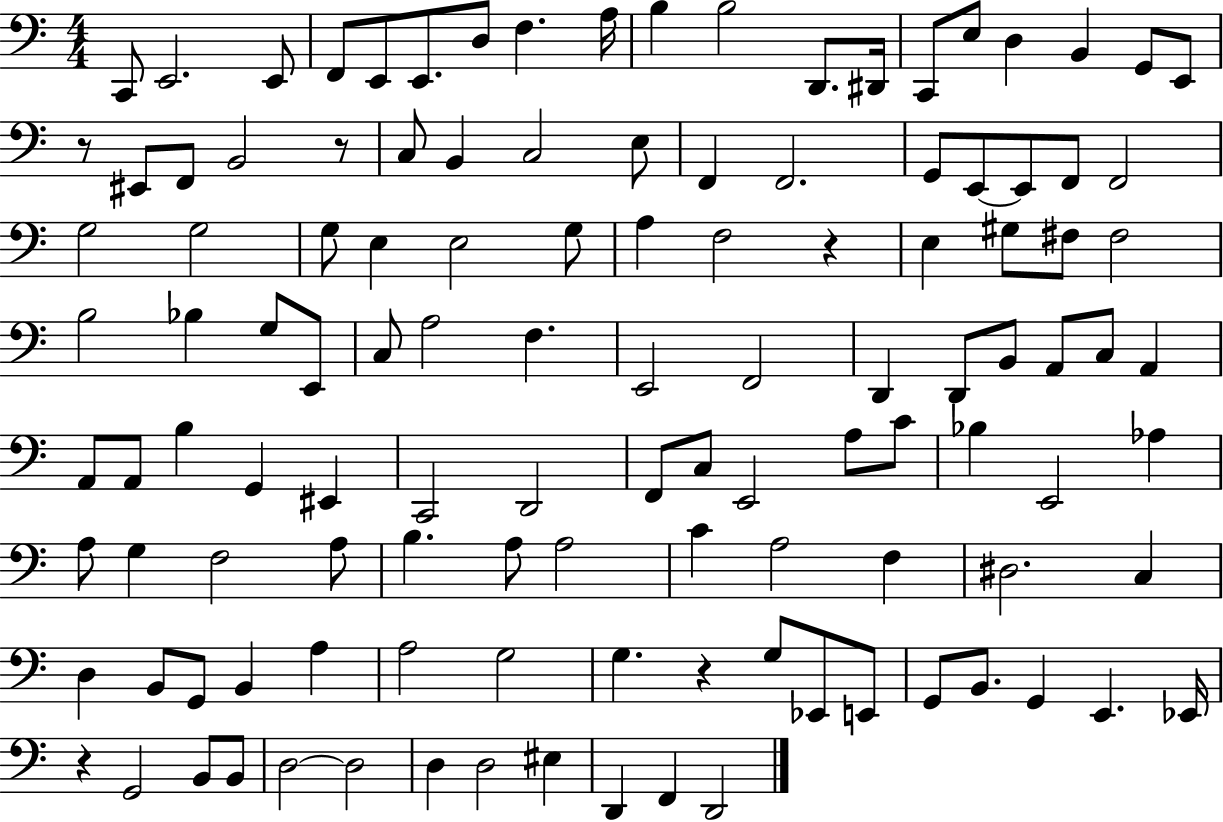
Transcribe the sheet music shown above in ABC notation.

X:1
T:
M:4/4
L:1/8
K:C clef=bass
C,, E,,6 E,, | F,, E,, E,,3/2 D, F,3 A,/2 | B,2 B,4 D,,3/2 ^D,,/2 | C,, E, D,2 B,,2 G,, E,, |
z ^E,, F,, B,,4 z | C, B,,2 C,4 E, | F,,2 F,,6 | G,, E,,- E,, F,, F,,4 |
G,4 G,4 | G, E,2 E,4 G, | A,2 F,4 z2 | E,2 ^G, ^F, ^F,4 |
B,4 _B,2 G, E,, | C, A,4 F,3 | E,,4 F,,4 | D,,2 D,, B,, A,, C, A,,2 |
A,, A,, B,2 G,,2 ^E,,2 | C,,4 D,,4 | F,, C, E,,4 A, C | _B,2 E,,4 _A,2 |
A, G,2 F,4 A, | B,3 A, A,4 | C2 A,4 F,2 | ^D,6 C,2 |
D,2 B,, G,, B,,2 A,2 | A,4 G,4 | G,3 z2 G, _E,, =E,, | G,, B,,3/2 G,,2 E,,3 _E,,/2 |
z2 G,,4 B,, B,, | D,4- D,4 | D,2 D,4 ^E,2 | D,,2 F,,2 D,,4 |]